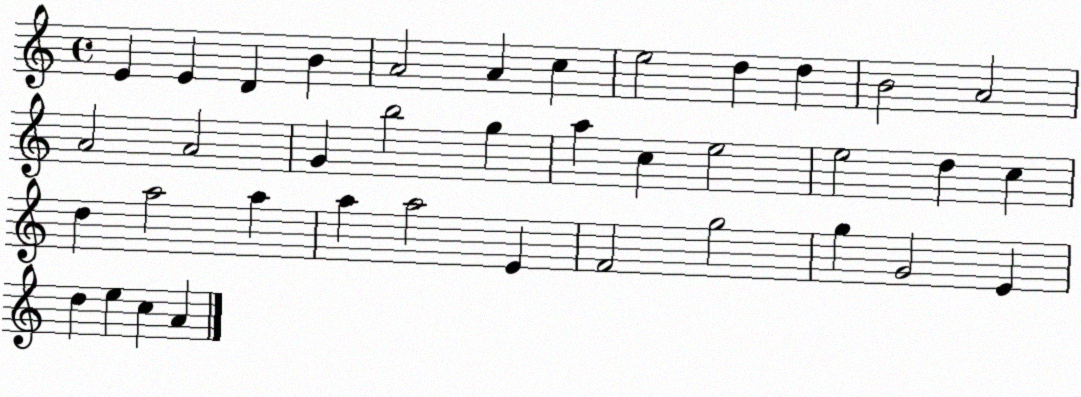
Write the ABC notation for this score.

X:1
T:
M:C
L:1/8
K:C
E2 E2 D2 B2 | A4 A2 c2 | e4 d2 d2 | B4 A4 |
A4 A4 | G2 b4 g2 | a2 c2 e4 | e4 d2 c2 |
d2 a4 a2 | a2 a4 E2 | F4 g4 | g2 G4 E2 |
d2 e2 c2 A2 |]